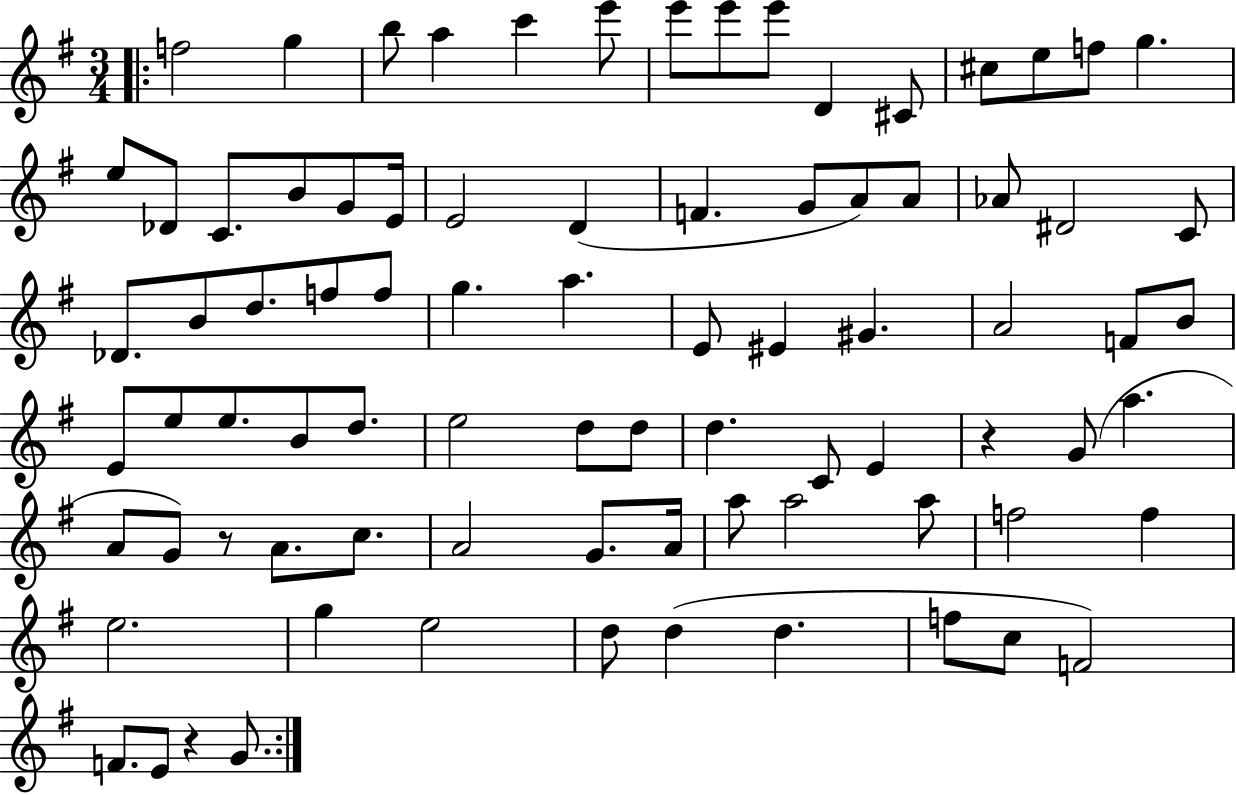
X:1
T:
M:3/4
L:1/8
K:G
|: =f4 g2 | b a2 c'2 e' | e' e' e' D2 ^C | ^c e =f g3 |
e _D C3/2 B G E/2 | E4 (D2 | =F3 G A) A | _A ^D4 C |
_D3/2 B =d3/2 =f =f | g3 a3 | E ^E2 ^G3 | A4 =F B |
E e e3/2 B d3/2 | e4 d d | d3 C E2 | z2 (G a3 |
A G) z A3/2 c3/2 | A4 G3/2 A/2 | a a4 a | =f4 =f2 |
e6 | g2 e4 | d (d2 d3 | =f c =F4) |
=F3/2 E z2 G3/2 :|